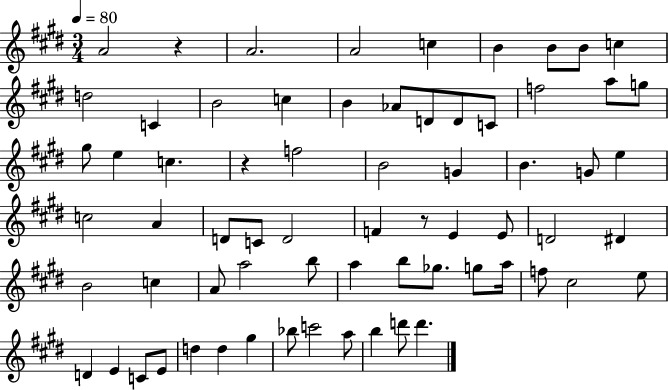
{
  \clef treble
  \numericTimeSignature
  \time 3/4
  \key e \major
  \tempo 4 = 80
  a'2 r4 | a'2. | a'2 c''4 | b'4 b'8 b'8 c''4 | \break d''2 c'4 | b'2 c''4 | b'4 aes'8 d'8 d'8 c'8 | f''2 a''8 g''8 | \break gis''8 e''4 c''4. | r4 f''2 | b'2 g'4 | b'4. g'8 e''4 | \break c''2 a'4 | d'8 c'8 d'2 | f'4 r8 e'4 e'8 | d'2 dis'4 | \break b'2 c''4 | a'8 a''2 b''8 | a''4 b''8 ges''8. g''8 a''16 | f''8 cis''2 e''8 | \break d'4 e'4 c'8 e'8 | d''4 d''4 gis''4 | bes''8 c'''2 a''8 | b''4 d'''8 d'''4. | \break \bar "|."
}